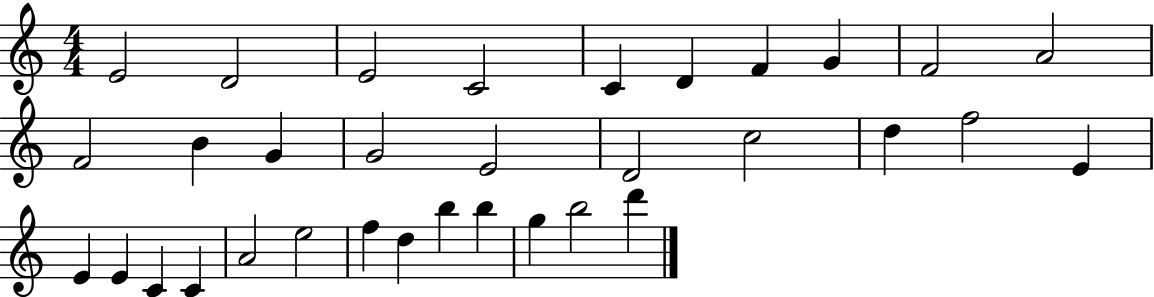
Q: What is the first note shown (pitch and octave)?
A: E4